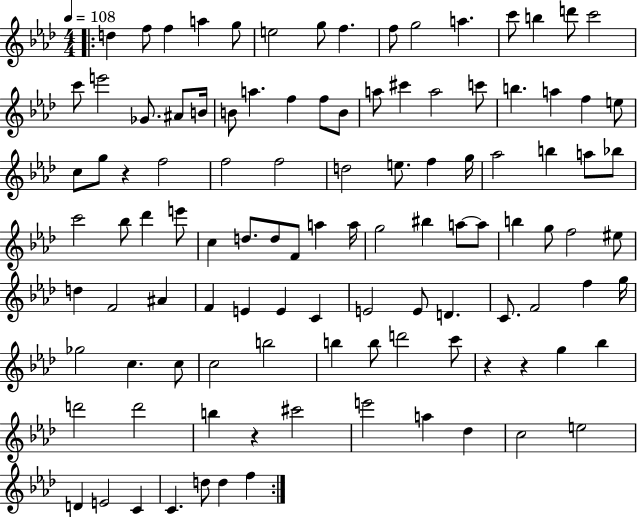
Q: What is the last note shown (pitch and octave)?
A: F5